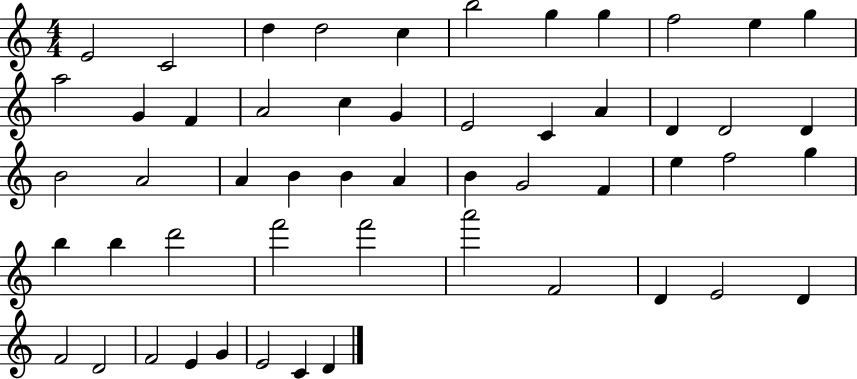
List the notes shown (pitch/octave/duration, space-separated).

E4/h C4/h D5/q D5/h C5/q B5/h G5/q G5/q F5/h E5/q G5/q A5/h G4/q F4/q A4/h C5/q G4/q E4/h C4/q A4/q D4/q D4/h D4/q B4/h A4/h A4/q B4/q B4/q A4/q B4/q G4/h F4/q E5/q F5/h G5/q B5/q B5/q D6/h F6/h F6/h A6/h F4/h D4/q E4/h D4/q F4/h D4/h F4/h E4/q G4/q E4/h C4/q D4/q